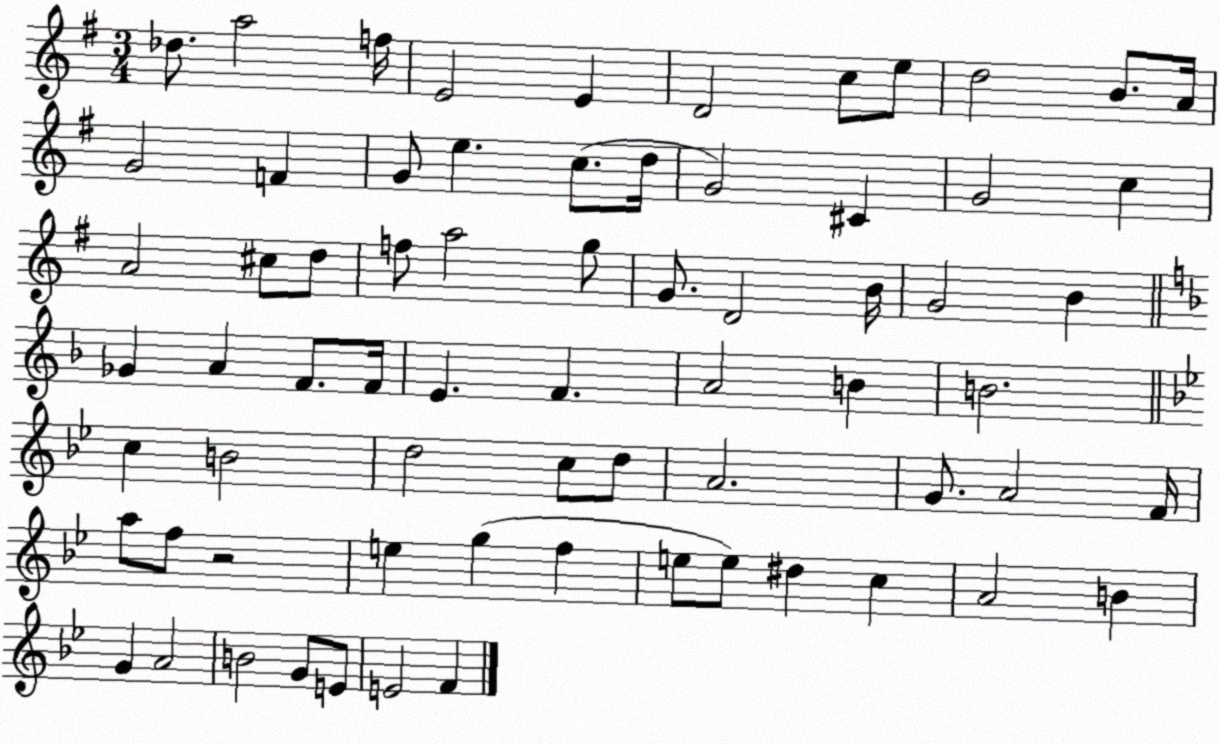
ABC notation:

X:1
T:
M:3/4
L:1/8
K:G
_d3/2 a4 =f/2 | E4 E2 | D4 c e | d4 B3/2 A/2 |
G4 =F2 | G e3 (c3/2 d/2 | G4) ^C2 | G4 c2 |
A4 ^c d | =f a4 g | G3/2 D4 B/2 | G4 B2 ||
K:F
_G2 A2 F3/2 F/2 | E3 F3 | A4 =B2 | =B6 ||
K:Bb
c2 =B4 | d4 c d | A6 | G3/2 A4 F/2 |
a f z4 | =e2 (g2 f2 | =e =e) ^d2 c2 | A4 =B2 |
G2 A4 | =B4 G =E | =E4 F2 |]